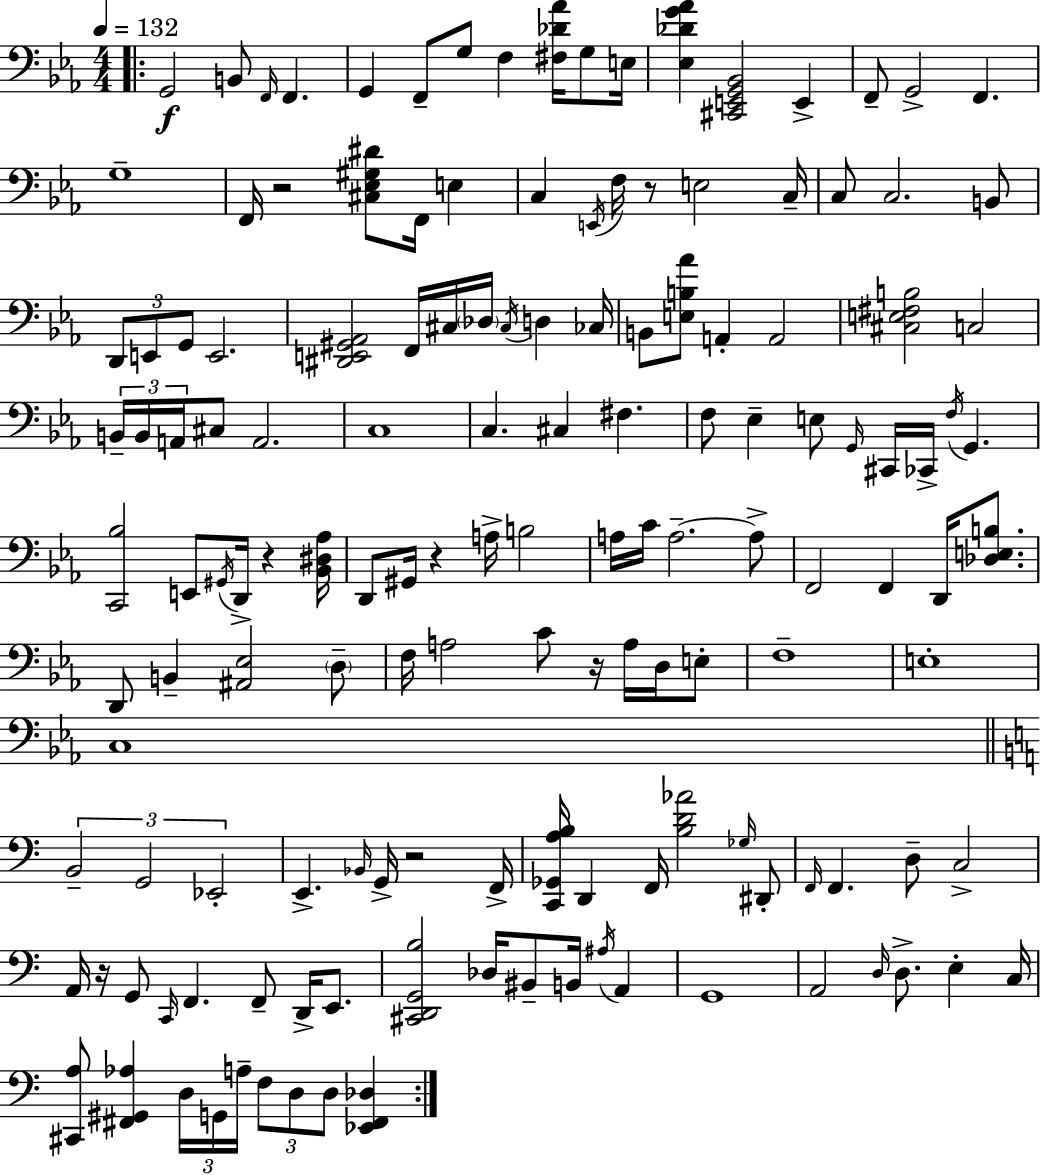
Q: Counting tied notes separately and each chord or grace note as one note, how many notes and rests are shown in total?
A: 146